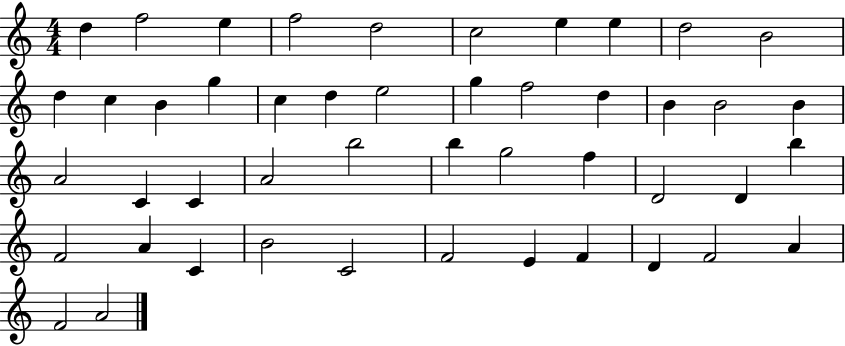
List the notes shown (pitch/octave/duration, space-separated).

D5/q F5/h E5/q F5/h D5/h C5/h E5/q E5/q D5/h B4/h D5/q C5/q B4/q G5/q C5/q D5/q E5/h G5/q F5/h D5/q B4/q B4/h B4/q A4/h C4/q C4/q A4/h B5/h B5/q G5/h F5/q D4/h D4/q B5/q F4/h A4/q C4/q B4/h C4/h F4/h E4/q F4/q D4/q F4/h A4/q F4/h A4/h